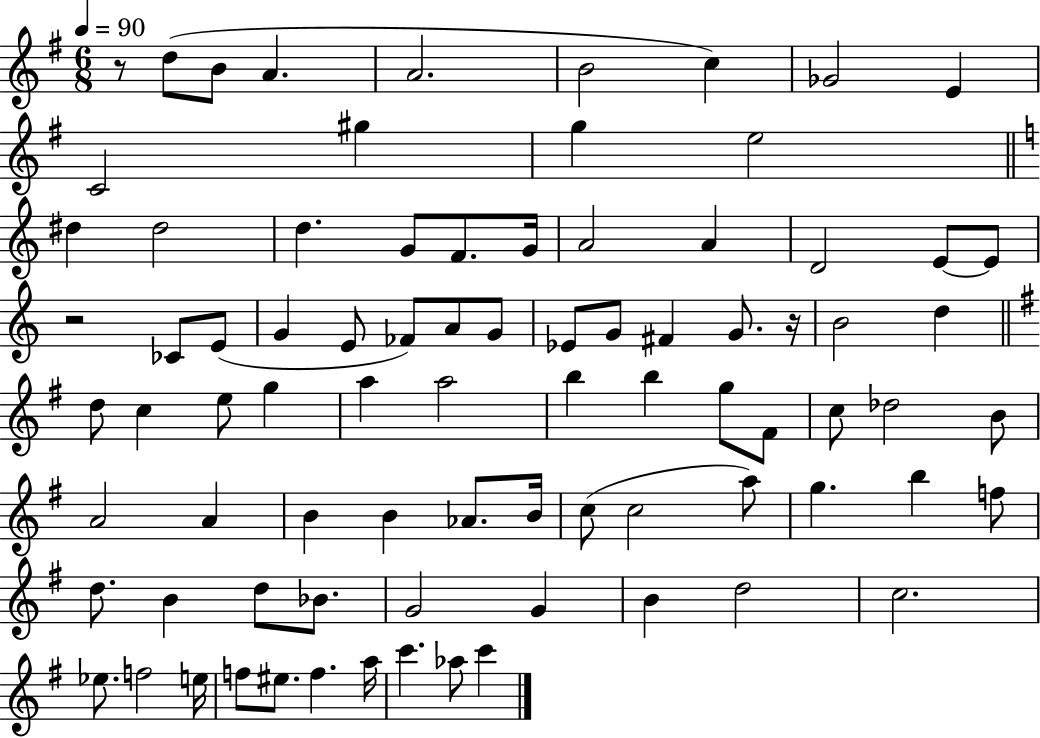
{
  \clef treble
  \numericTimeSignature
  \time 6/8
  \key g \major
  \tempo 4 = 90
  r8 d''8( b'8 a'4. | a'2. | b'2 c''4) | ges'2 e'4 | \break c'2 gis''4 | g''4 e''2 | \bar "||" \break \key c \major dis''4 dis''2 | d''4. g'8 f'8. g'16 | a'2 a'4 | d'2 e'8~ e'8 | \break r2 ces'8 e'8( | g'4 e'8 fes'8) a'8 g'8 | ees'8 g'8 fis'4 g'8. r16 | b'2 d''4 | \break \bar "||" \break \key g \major d''8 c''4 e''8 g''4 | a''4 a''2 | b''4 b''4 g''8 fis'8 | c''8 des''2 b'8 | \break a'2 a'4 | b'4 b'4 aes'8. b'16 | c''8( c''2 a''8) | g''4. b''4 f''8 | \break d''8. b'4 d''8 bes'8. | g'2 g'4 | b'4 d''2 | c''2. | \break ees''8. f''2 e''16 | f''8 eis''8. f''4. a''16 | c'''4. aes''8 c'''4 | \bar "|."
}